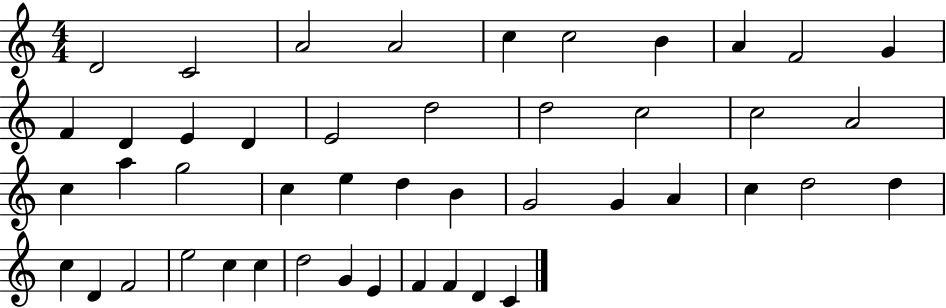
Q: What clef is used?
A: treble